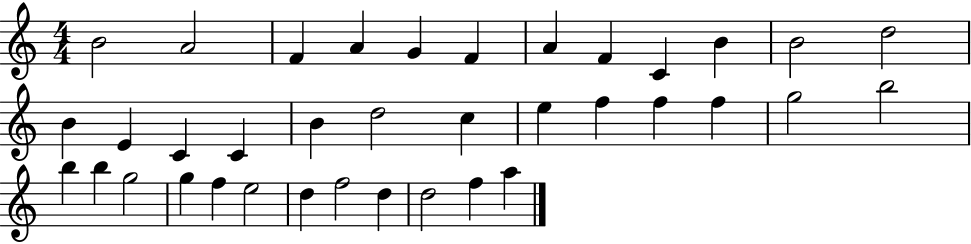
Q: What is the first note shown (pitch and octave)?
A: B4